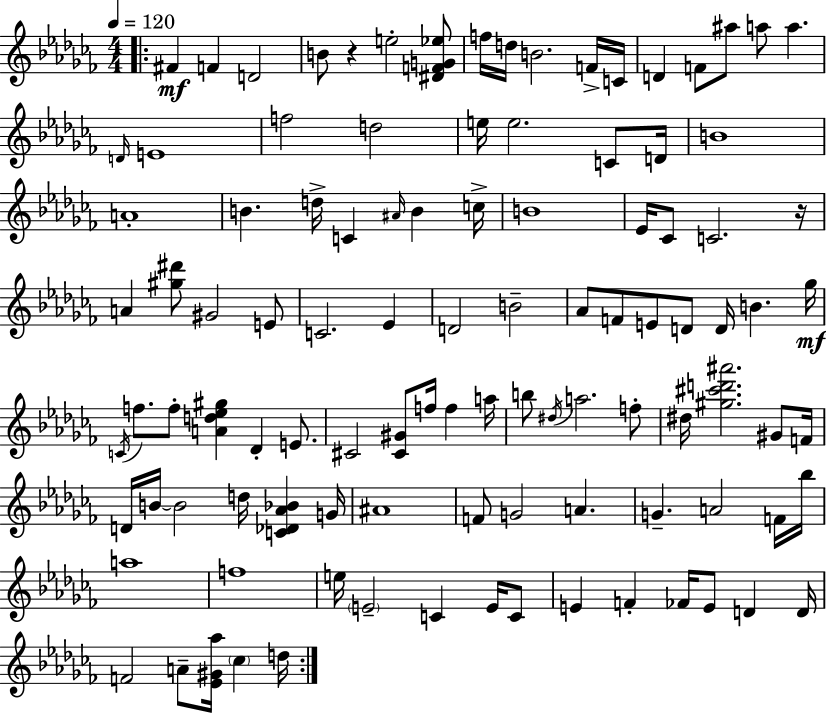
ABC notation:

X:1
T:
M:4/4
L:1/8
Q:1/4=120
K:Abm
|: !mf!^F2 =F2 =D4 | =B z2 .=e4 [^D=F=G_e] | =f/2 =d/2 =B6 !accent!=F/2 =C/2 | =D2 =F ^a =a =a3 |
{=D/2} =E8 | =f4 =d4 | =e/2 =e6 =C =D/2 | =B8 |
.=A8 | =B3 !accent!=d/2 =C2 {^A/2} =B2 !accent!=c/2 | =B8 | E/2 C =C6 z/2 |
=A2 [^g^d'] ^G4 =E | =C6 E2 | =D4 !tenuto!=B4 | A =F =E =D =D/2 =B3 !mf!g/2 |
{/=C/2} =f3/2 .=f [=A=de^g]2 ._D2 =E3/2 | ^C4 [^C^G] =f/2 =f2 =a/2 | =b {/^d/2} =a6 .=f | ^d/2 [^g^c'=d'^a']6 ^G =F/2 |
=D/2 =B/2- =B4 =d/2 [=C_DA_B]2 =G/2 | ^A8 | =F =G4 =A3 | !tenuto!=G3 =A4 =F/2 b/2 |
=a8 | =f8 | =e/2 !tenuto!=E4 =C2 =E/2 =C | =E2 .=F2 _F/2 =E =D2 =D/2 |
=F4 !tenuto!=A [E^G_a]/2 c2 =d/2 :|